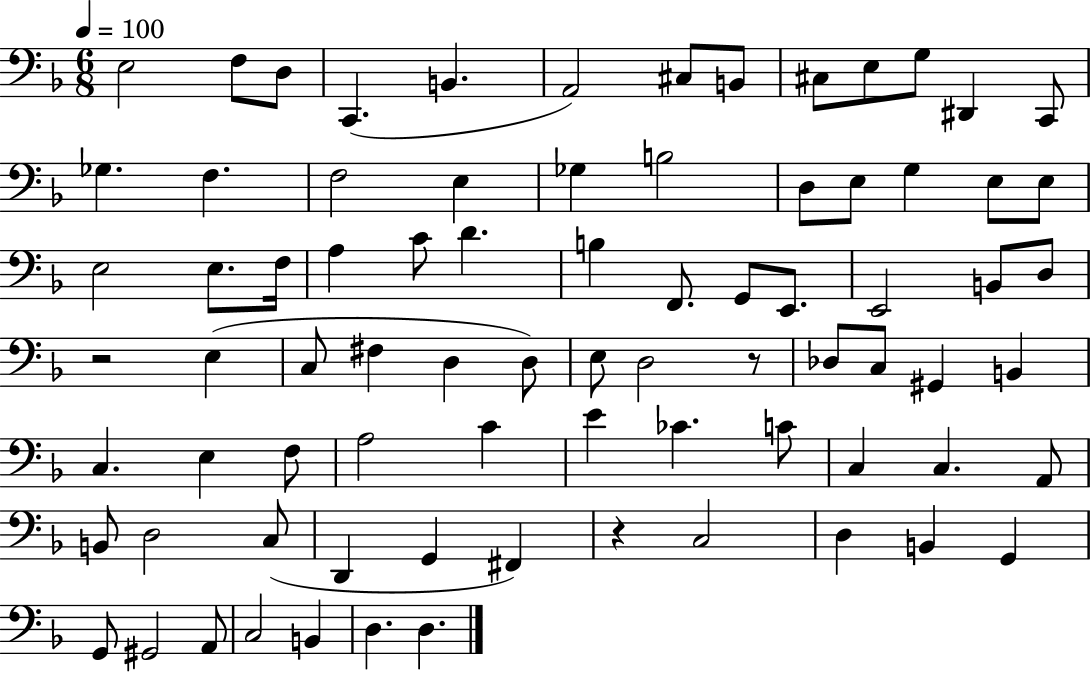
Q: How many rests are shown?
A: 3